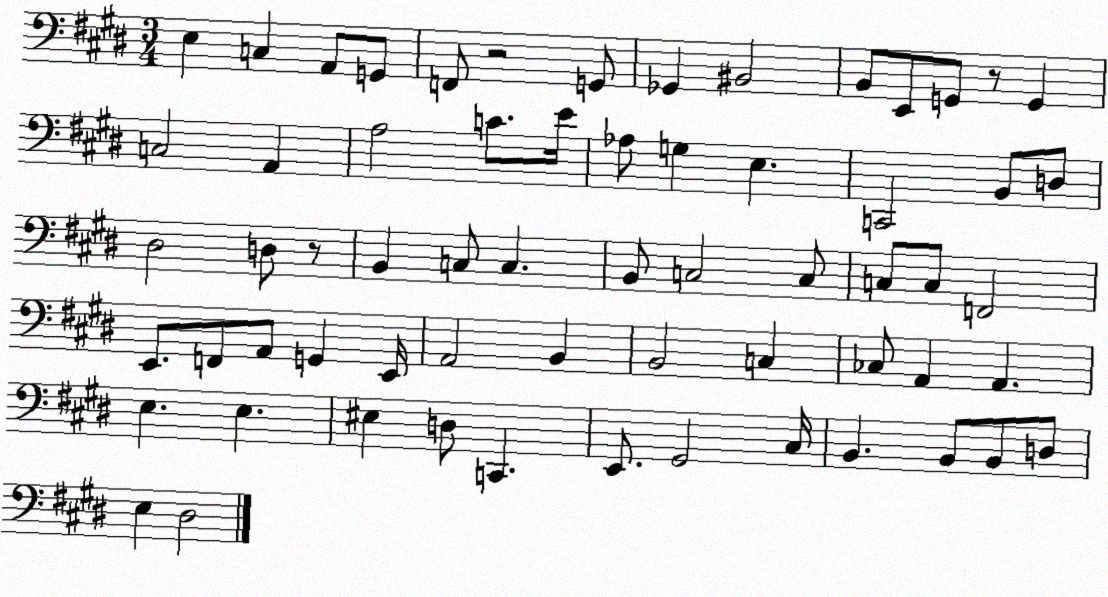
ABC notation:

X:1
T:
M:3/4
L:1/8
K:E clef=bass
E,2 =C,2 A,, =G,, | =F,, z4 =G,, | _G,,2 ^B,,4 | B,, E,, =G,, z =G,,2 |
=C,4 A,,2 | A,4 =C3/2 E/2 | _A, =G,2 E,3 | =C,,4 B,, =D, |
D,4 =D, z | B,,2 =C, =C,3 | B,, =C,4 =C, | =C, =C, =F,,4 |
E,,3/2 =F,, A,, =G,,2 E,,/2 | A,,4 B,,2 | B,,4 =C,2 | _C, A,,2 A,,3 |
E,3 E,3 | ^E,2 =D, =C,,3 | E,,3/2 G,,4 C,/2 | B,,3 B,, B,, =D, |
E,2 D,4 |]